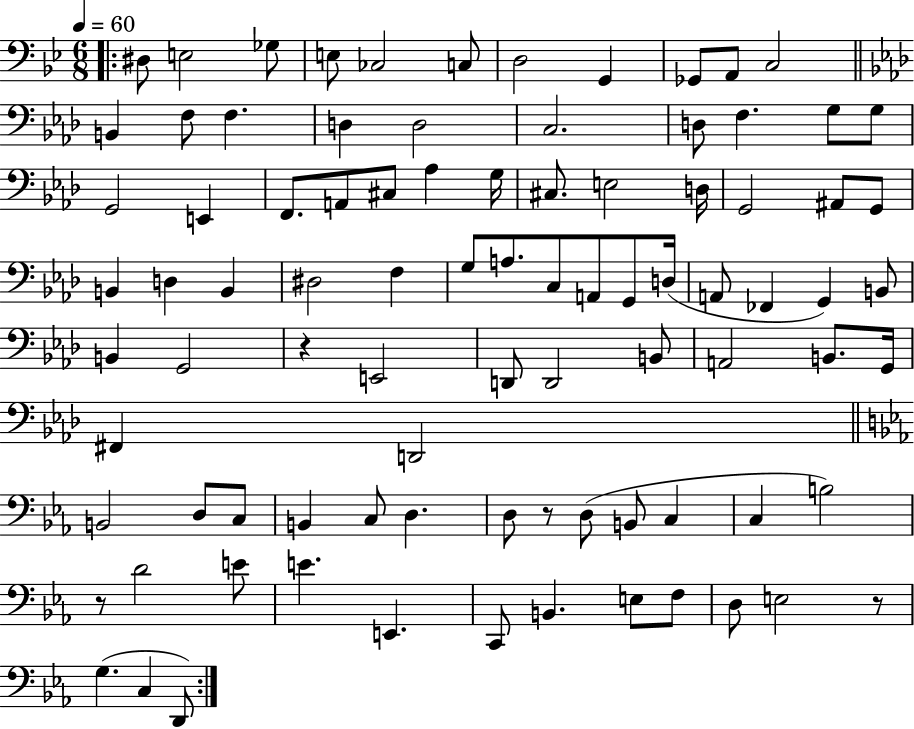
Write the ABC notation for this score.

X:1
T:
M:6/8
L:1/8
Q:1/4=60
K:Bb clef=bass
|: ^D, =E,4 _G, | =E, _C,4 =C, | D,4 G,,2 | _G,, A,, C,4 ||
K:Fm clef=bass
=B,,2 F, F,3 | =D,2 =D,4 | C,6 | =D, F,3 G, G, |
G,,4 =E,,2 | F,,3/2 =A,, ^C, _A,2 G,/2 | ^C,3/2 =E,4 =D,/2 | G,,4 ^A,, G,, |
=B,,2 =D,2 =B,,2 | ^D,4 F,2 | G, =A,3/2 C, =A,, G,, (=D,/2 | =A,, _F,,2 G,,2) =B,, |
=B,,2 G,,4 | z2 =E,,4 | =D,, =D,,4 =B,, | =A,,4 =B,,3/2 G,,/2 |
^F,,2 =D,,4 ||
K:Eb clef=bass
=B,,4 D, C, | =B,,2 C, D,3 | D, z (D, =B,, C,2 | C,2 =B,4) |
z D4 =E | =E3 =E,,3 | C,, =B,,3 =E, F, | D, =E,4 z |
(G,3 C,2 D,,) :|